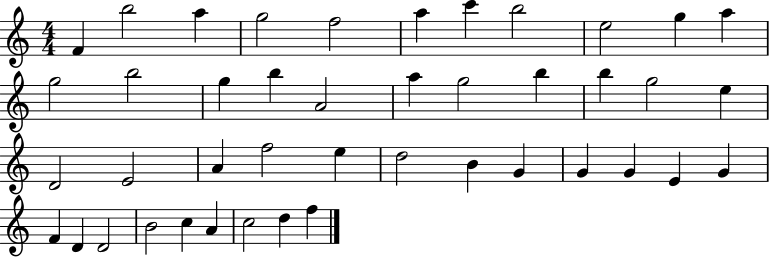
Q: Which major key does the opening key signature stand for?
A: C major